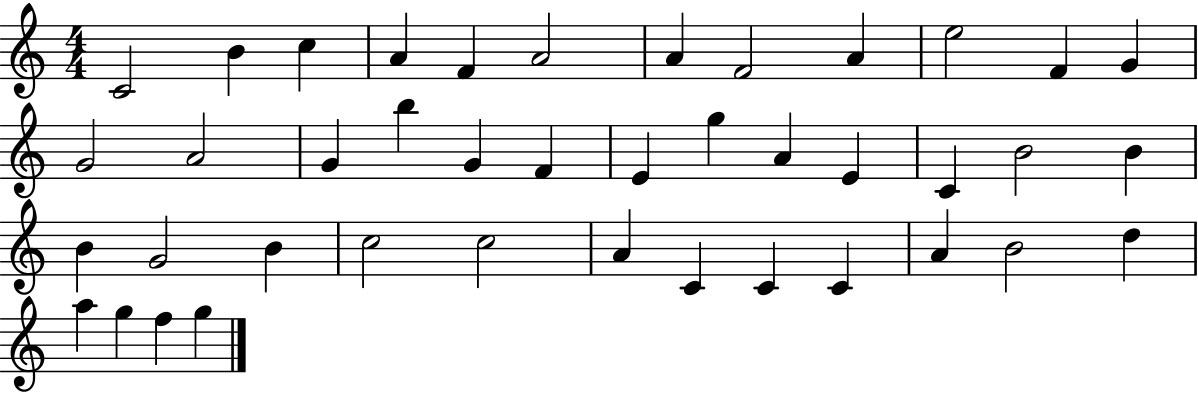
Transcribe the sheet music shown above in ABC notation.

X:1
T:
M:4/4
L:1/8
K:C
C4 B2 c2 | A2 F2 A4 | A2 F4 A2 | e4 F2 G2 |
G4 A4 | G2 b2 G2 F2 | E2 g2 A2 E2 | C2 B4 B2 |
B2 G4 B2 | c4 c4 | A2 C2 C2 C2 | A2 B4 d2 |
a2 g2 f2 g2 |]